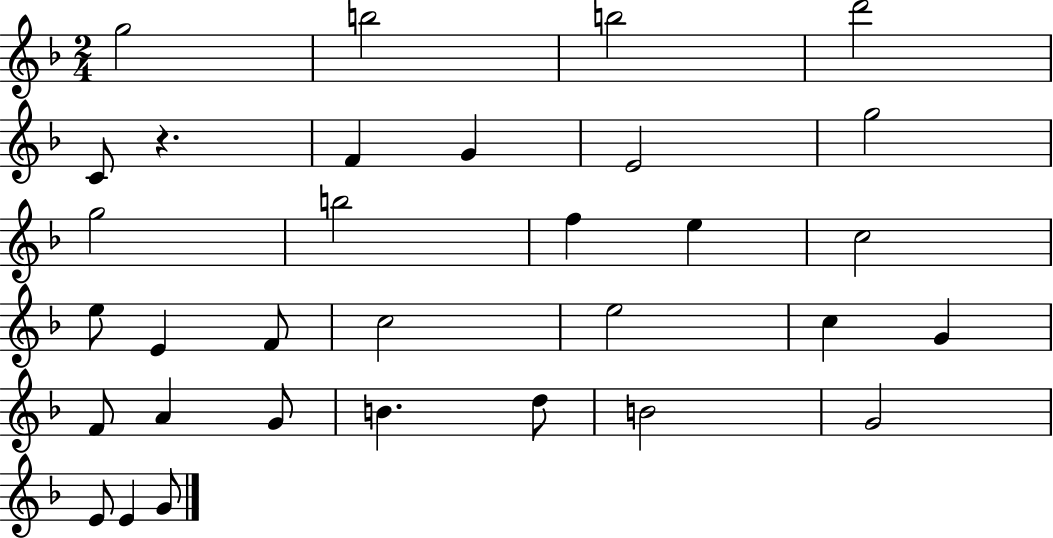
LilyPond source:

{
  \clef treble
  \numericTimeSignature
  \time 2/4
  \key f \major
  g''2 | b''2 | b''2 | d'''2 | \break c'8 r4. | f'4 g'4 | e'2 | g''2 | \break g''2 | b''2 | f''4 e''4 | c''2 | \break e''8 e'4 f'8 | c''2 | e''2 | c''4 g'4 | \break f'8 a'4 g'8 | b'4. d''8 | b'2 | g'2 | \break e'8 e'4 g'8 | \bar "|."
}